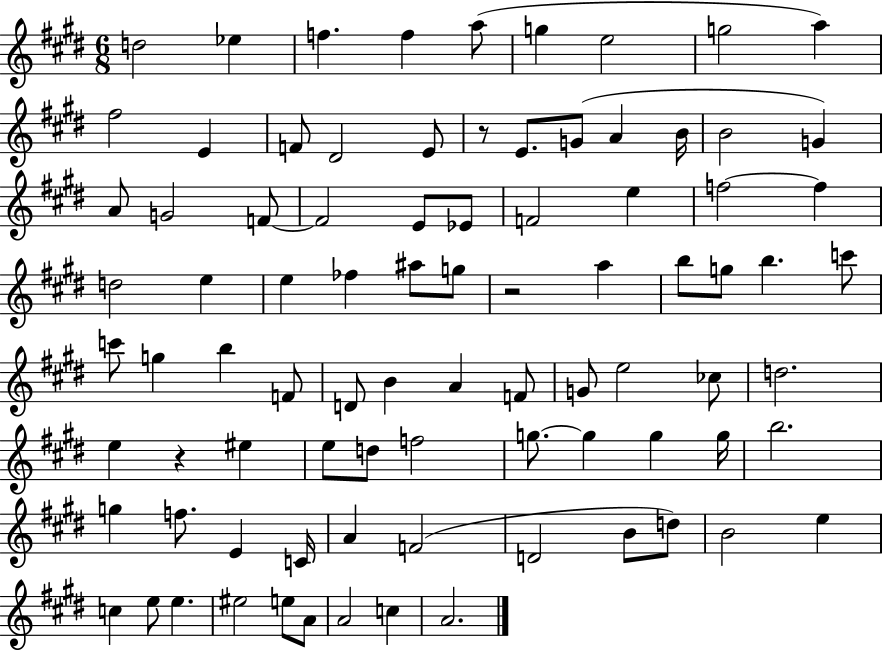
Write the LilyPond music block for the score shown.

{
  \clef treble
  \numericTimeSignature
  \time 6/8
  \key e \major
  d''2 ees''4 | f''4. f''4 a''8( | g''4 e''2 | g''2 a''4) | \break fis''2 e'4 | f'8 dis'2 e'8 | r8 e'8. g'8( a'4 b'16 | b'2 g'4) | \break a'8 g'2 f'8~ | f'2 e'8 ees'8 | f'2 e''4 | f''2~ f''4 | \break d''2 e''4 | e''4 fes''4 ais''8 g''8 | r2 a''4 | b''8 g''8 b''4. c'''8 | \break c'''8 g''4 b''4 f'8 | d'8 b'4 a'4 f'8 | g'8 e''2 ces''8 | d''2. | \break e''4 r4 eis''4 | e''8 d''8 f''2 | g''8.~ g''4 g''4 g''16 | b''2. | \break g''4 f''8. e'4 c'16 | a'4 f'2( | d'2 b'8 d''8) | b'2 e''4 | \break c''4 e''8 e''4. | eis''2 e''8 a'8 | a'2 c''4 | a'2. | \break \bar "|."
}